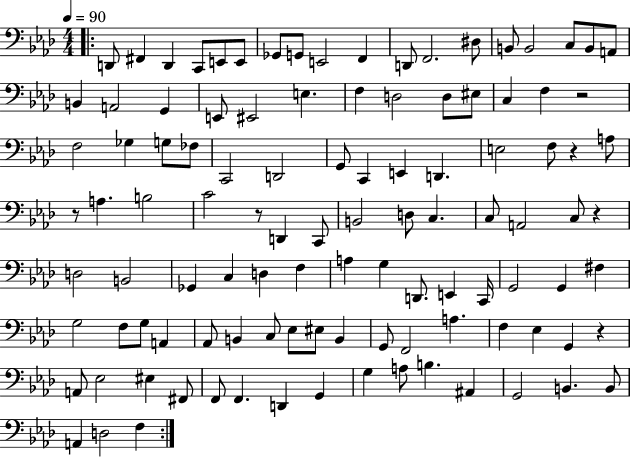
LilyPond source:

{
  \clef bass
  \numericTimeSignature
  \time 4/4
  \key aes \major
  \tempo 4 = 90
  \repeat volta 2 { \bar ".|:" d,8 fis,4 d,4 c,8 e,8 e,8 | ges,8 g,8 e,2 f,4 | d,8 f,2. dis8 | b,8 b,2 c8 b,8 a,8 | \break b,4 a,2 g,4 | e,8 eis,2 e4. | f4 d2 d8 eis8 | c4 f4 r2 | \break f2 ges4 g8 fes8 | c,2 d,2 | g,8 c,4 e,4 d,4. | e2 f8 r4 a8 | \break r8 a4. b2 | c'2 r8 d,4 c,8 | b,2 d8 c4. | c8 a,2 c8 r4 | \break d2 b,2 | ges,4 c4 d4 f4 | a4 g4 d,8. e,4 c,16 | g,2 g,4 fis4 | \break g2 f8 g8 a,4 | aes,8 b,4 c8 ees8 eis8 b,4 | g,8 f,2 a4. | f4 ees4 g,4 r4 | \break a,8 ees2 eis4 fis,8 | f,8 f,4. d,4 g,4 | g4 a8 b4. ais,4 | g,2 b,4. b,8 | \break a,4 d2 f4 | }
}